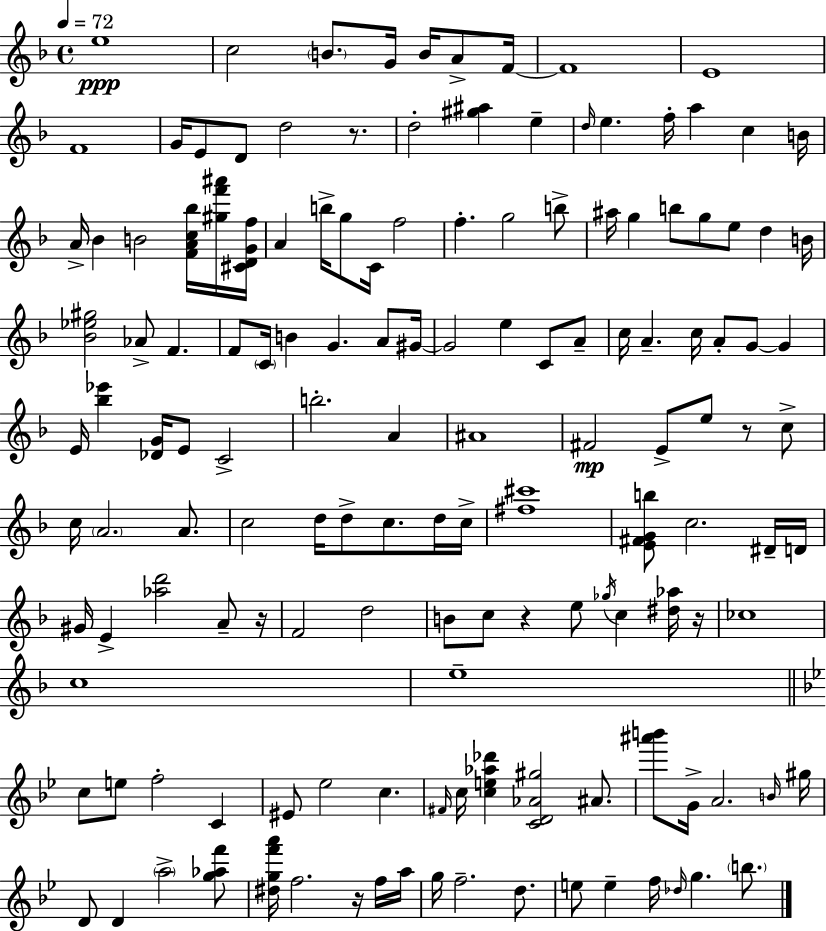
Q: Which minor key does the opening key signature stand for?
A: D minor